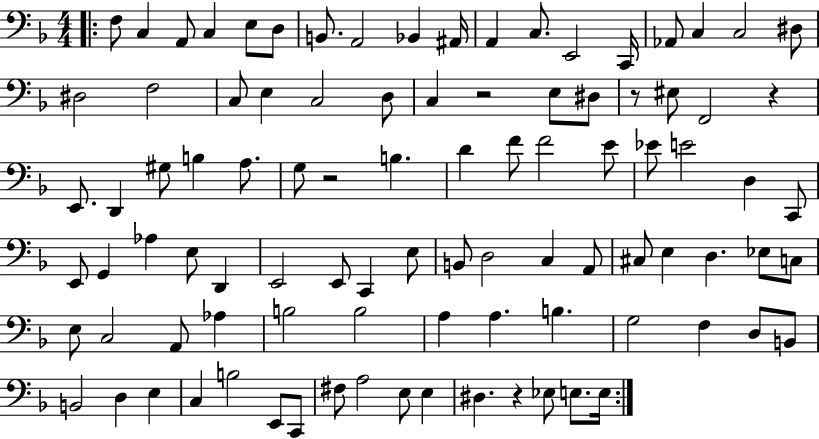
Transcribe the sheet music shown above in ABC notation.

X:1
T:
M:4/4
L:1/8
K:F clef=bass
|: F, C,2 A,, C,2 E, D, | =B,,3/2 A,,4 _B,,2 ^A,,/2 | A,,2 C,3/2 E,,4 C,,/2 | _A,, C,2 C,4 ^D, |
^D,4 F,4 | C, E,2 C,4 D, | C,2 z4 E, ^D, | z ^E, F,,4 z2 |
E,,3/2 D,,2 ^G, =B,2 A,3/2 | G, z4 =B,3 | D2 F F4 E | _E =E4 D,2 C,, |
E,, G,,2 _A,2 E, D,,2 | E,,4 E,, C,,2 E, | =B,, D,4 C,2 A,, | ^C, E,2 D,3 _E, =C, |
E, C,4 A,, _A,2 | =B,4 =B,4 | A,2 A,3 =B,3 | G,4 F,2 D, =B,, |
=B,,4 D,2 E,2 | C,2 =B,4 E,, C,, | ^F, A,4 E, E,2 | ^D,3 z2 _E, =E,3/2 =E,/2 :|